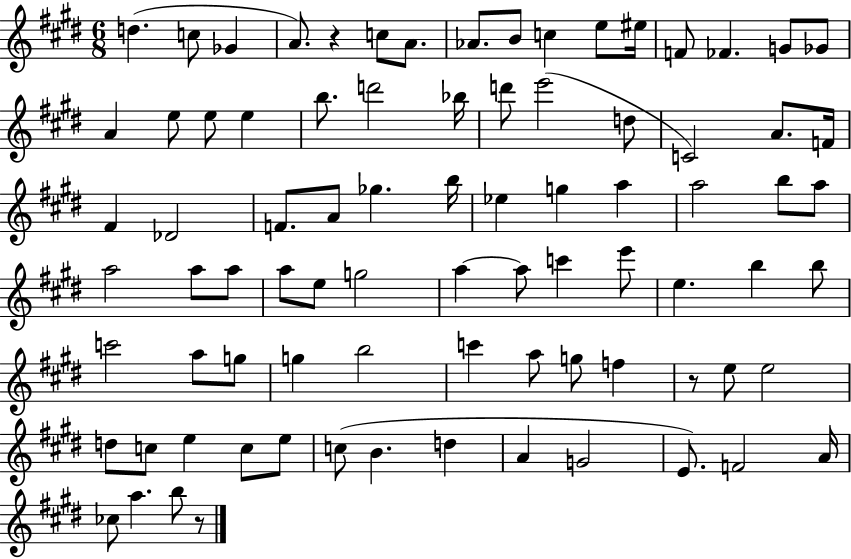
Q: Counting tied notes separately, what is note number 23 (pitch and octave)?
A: D6